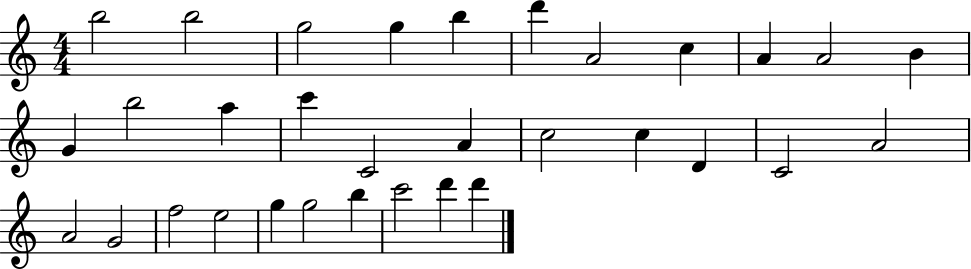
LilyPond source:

{
  \clef treble
  \numericTimeSignature
  \time 4/4
  \key c \major
  b''2 b''2 | g''2 g''4 b''4 | d'''4 a'2 c''4 | a'4 a'2 b'4 | \break g'4 b''2 a''4 | c'''4 c'2 a'4 | c''2 c''4 d'4 | c'2 a'2 | \break a'2 g'2 | f''2 e''2 | g''4 g''2 b''4 | c'''2 d'''4 d'''4 | \break \bar "|."
}